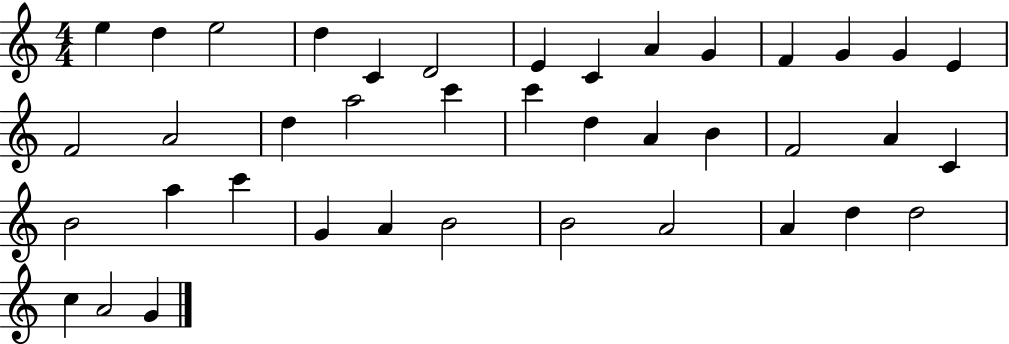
E5/q D5/q E5/h D5/q C4/q D4/h E4/q C4/q A4/q G4/q F4/q G4/q G4/q E4/q F4/h A4/h D5/q A5/h C6/q C6/q D5/q A4/q B4/q F4/h A4/q C4/q B4/h A5/q C6/q G4/q A4/q B4/h B4/h A4/h A4/q D5/q D5/h C5/q A4/h G4/q